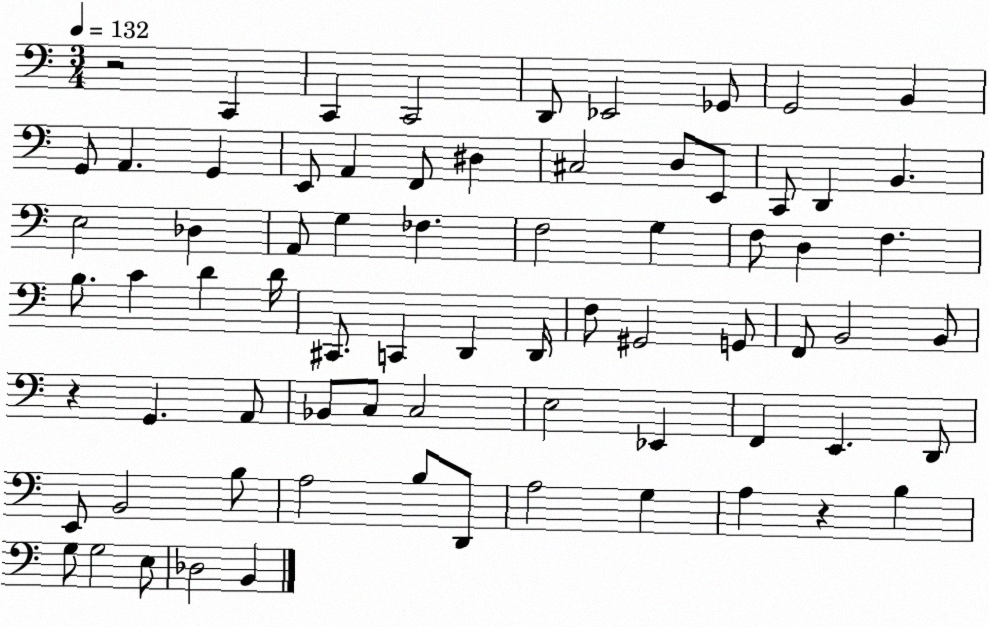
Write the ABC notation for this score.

X:1
T:
M:3/4
L:1/8
Q:1/4=132
K:C clef=bass
z4 C,,2 | C,,2 C,,4 | D,, _E,,4 _G,, | G,,4 B,,2 |
G,, A,,3 G,,2 | E,, A,,2 F,, ^D,2 | ^C,4 D, E,, | C,, D,,2 B,,3 |
E,4 _D,2 | A,, G,2 _F,3 | F,4 G,2 | F, D,2 F,3 |
B,3/2 C2 D2 D/2 | ^C,,3/2 =C,,2 D,,2 D,,/2 | F, ^G,,4 =G,, | F,, B,,4 B,, |
z2 G,,3 A,, | _B,, C, C,4 | E,4 _E,,2 | F,,2 E,,3 D,, |
E,, B,,4 B, | A,4 B, D,, | A,4 G,2 | A,2 z2 B,2 |
G, G,4 E, | _D,4 B,,2 |]